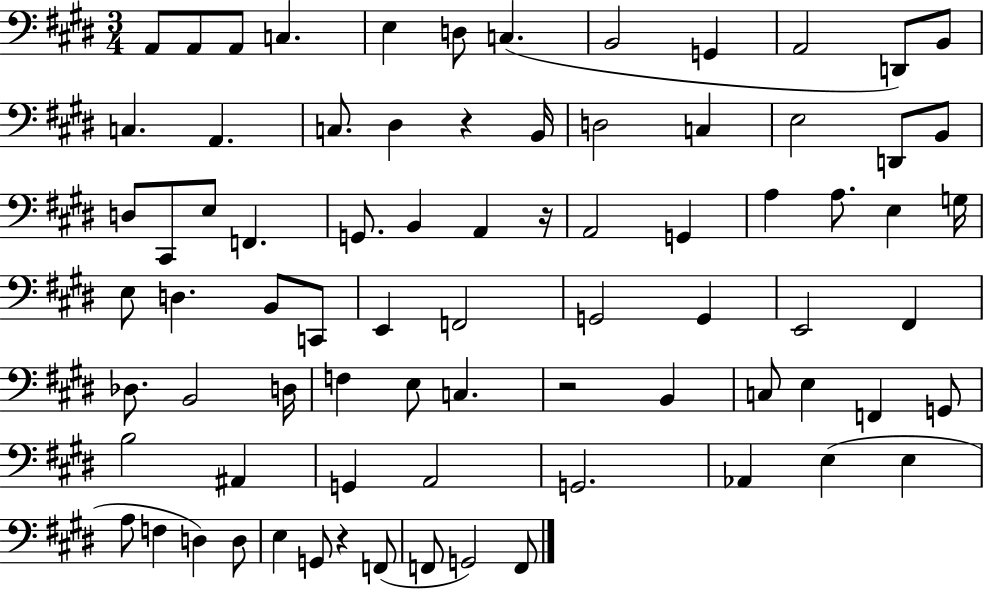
A2/e A2/e A2/e C3/q. E3/q D3/e C3/q. B2/h G2/q A2/h D2/e B2/e C3/q. A2/q. C3/e. D#3/q R/q B2/s D3/h C3/q E3/h D2/e B2/e D3/e C#2/e E3/e F2/q. G2/e. B2/q A2/q R/s A2/h G2/q A3/q A3/e. E3/q G3/s E3/e D3/q. B2/e C2/e E2/q F2/h G2/h G2/q E2/h F#2/q Db3/e. B2/h D3/s F3/q E3/e C3/q. R/h B2/q C3/e E3/q F2/q G2/e B3/h A#2/q G2/q A2/h G2/h. Ab2/q E3/q E3/q A3/e F3/q D3/q D3/e E3/q G2/e R/q F2/e F2/e G2/h F2/e